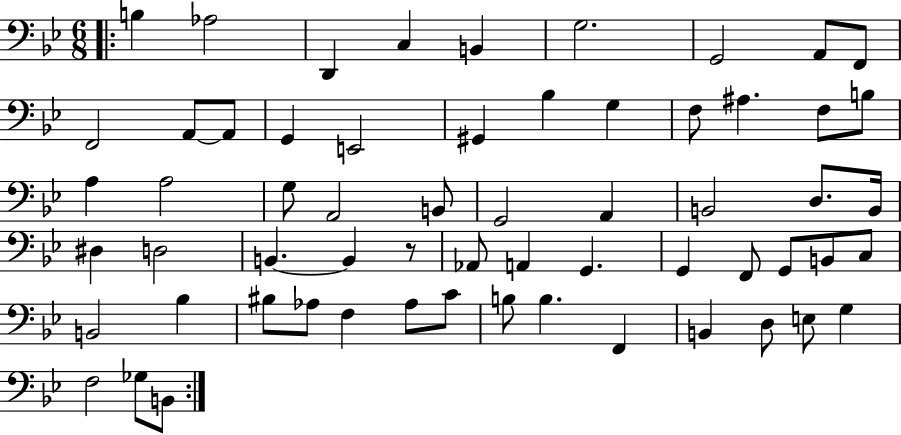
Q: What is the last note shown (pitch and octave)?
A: B2